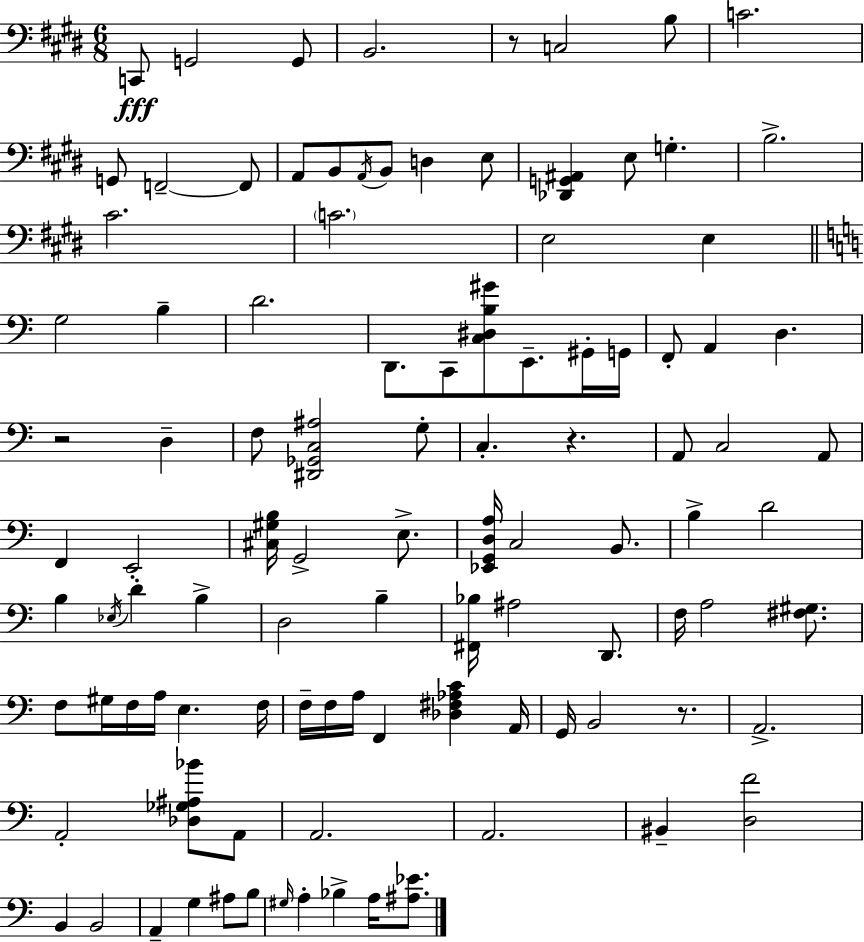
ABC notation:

X:1
T:
M:6/8
L:1/8
K:E clef=bass
!fff!=C,, =G,,4 =G,, | B,,6 | z =C,4 B, | =C6 |
=G,, !tenuto!=F,,4- =F,, | A,, B,, {/A,,/2} B,, =D,2 E, | [_D,,=G,,^A,,]2 E, .=G,3 | !accent!B,6 |
C6 | =C6 | E,4 E,2 ||
K:C clef=bass
G,4 !tenuto!B,2 | D6 | D,,3/2 C,, [C,^D,B,^G] !tenuto!E,,3/2 .^G,,/2 =G,,/2 | .F,, A,,2 D,3 |
z4 !tenuto!D,2 | F, [^D,,_G,,C,^A,]4 .=G, | .C,3 z3 | A,, C,4 A,, |
F,,2 .E,,4 | [^C,^G,B,]/2 !accent!=G,,4 !accent!E,3/2 | [_E,,G,,D,A,]/2 C,4 B,,3/2 | !accent!B,2 D4 |
B,2 {/_E,/2} .D2 !accent!B,2 | D,4 !tenuto!B,2 | [^F,,_B,]/2 ^A,4 D,,3/2 | F,/2 A,4 [^F,^G,]3/2 |
F, ^G,/2 F,/2 A,/2 E,3 F,/2 | !tenuto!F,/2 F,/2 A,/2 F,,2 [_D,^F,_A,C]2 =A,,/2 | G,,/2 B,,4 z3/2 | !accent!A,,6 |
.A,,4 [_D,_G,^A,_B] =A,, | A,,6 | A,,6 | !tenuto!^B,,2 [D,F]4 |
B,,2 B,,4 | !tenuto!A,,2 G,2 ^A, B, | {^G,/2} .A,2 !accent!_B,2 A,/2 [^A,_E]3/2 |]